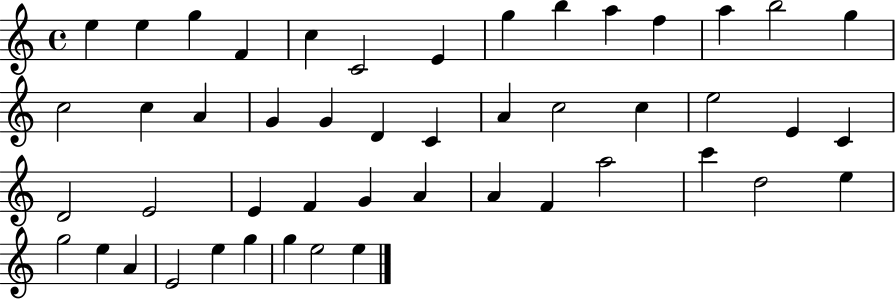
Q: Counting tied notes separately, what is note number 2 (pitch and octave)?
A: E5